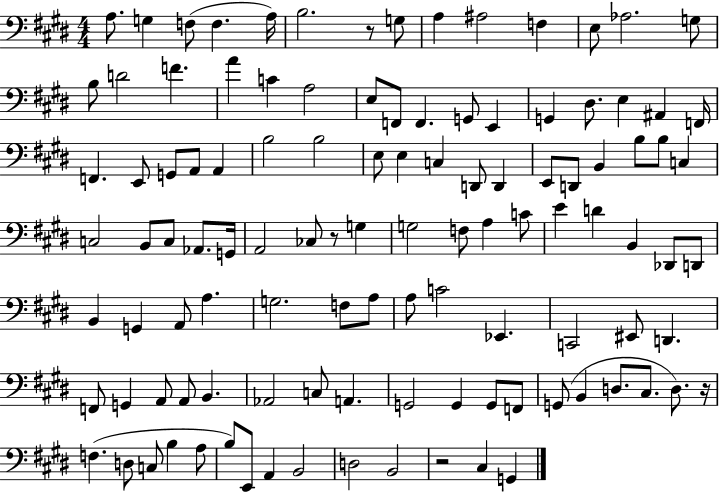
A3/e. G3/q F3/e F3/q. A3/s B3/h. R/e G3/e A3/q A#3/h F3/q E3/e Ab3/h. G3/e B3/e D4/h F4/q. A4/q C4/q A3/h E3/e F2/e F2/q. G2/e E2/q G2/q D#3/e. E3/q A#2/q F2/s F2/q. E2/e G2/e A2/e A2/q B3/h B3/h E3/e E3/q C3/q D2/e D2/q E2/e D2/e B2/q B3/e B3/e C3/q C3/h B2/e C3/e Ab2/e. G2/s A2/h Cb3/e R/e G3/q G3/h F3/e A3/q C4/e E4/q D4/q B2/q Db2/e D2/e B2/q G2/q A2/e A3/q. G3/h. F3/e A3/e A3/e C4/h Eb2/q. C2/h E#2/e D2/q. F2/e G2/q A2/e A2/e B2/q. Ab2/h C3/e A2/q. G2/h G2/q G2/e F2/e G2/e B2/q D3/e. C#3/e. D3/e. R/s F3/q. D3/e C3/e B3/q A3/e B3/e E2/e A2/q B2/h D3/h B2/h R/h C#3/q G2/q